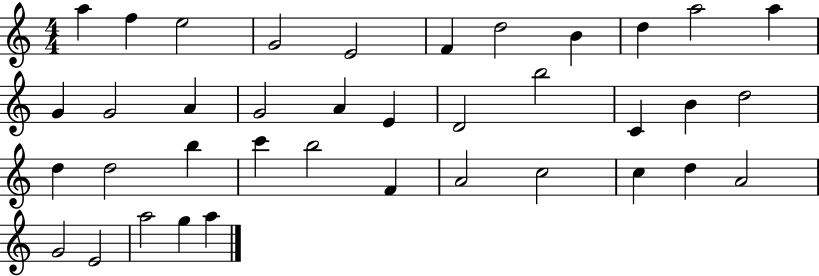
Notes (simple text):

A5/q F5/q E5/h G4/h E4/h F4/q D5/h B4/q D5/q A5/h A5/q G4/q G4/h A4/q G4/h A4/q E4/q D4/h B5/h C4/q B4/q D5/h D5/q D5/h B5/q C6/q B5/h F4/q A4/h C5/h C5/q D5/q A4/h G4/h E4/h A5/h G5/q A5/q